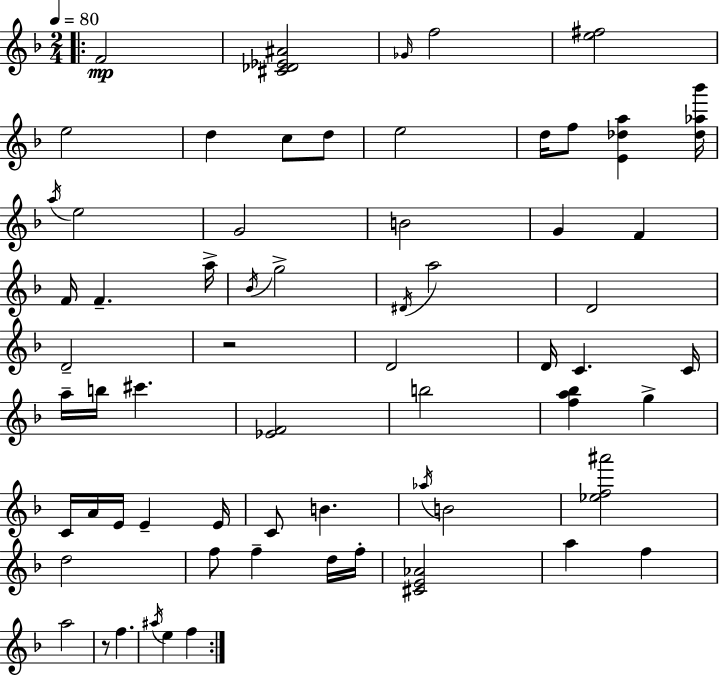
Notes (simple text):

F4/h [C#4,Db4,Eb4,A#4]/h {Gb4/s} F5/h [E5,F#5]/h E5/h D5/q C5/e D5/e E5/h D5/s F5/e [E4,Db5,A5]/q [Db5,Ab5,Bb6]/s {A5/s} E5/h G4/h B4/h G4/q F4/q F4/s F4/q. A5/s {Bb4/s} G5/h {D#4/s} A5/h D4/h D4/h R/h D4/h D4/s C4/q. C4/s A5/s B5/s C#6/q. [Eb4,F4]/h B5/h [F5,A5,Bb5]/q G5/q C4/s A4/s E4/s E4/q E4/s C4/e B4/q. {Ab5/s} B4/h [Eb5,F5,A#6]/h D5/h F5/e F5/q D5/s F5/s [C#4,E4,Ab4]/h A5/q F5/q A5/h R/e F5/q. {A#5/s} E5/q F5/q